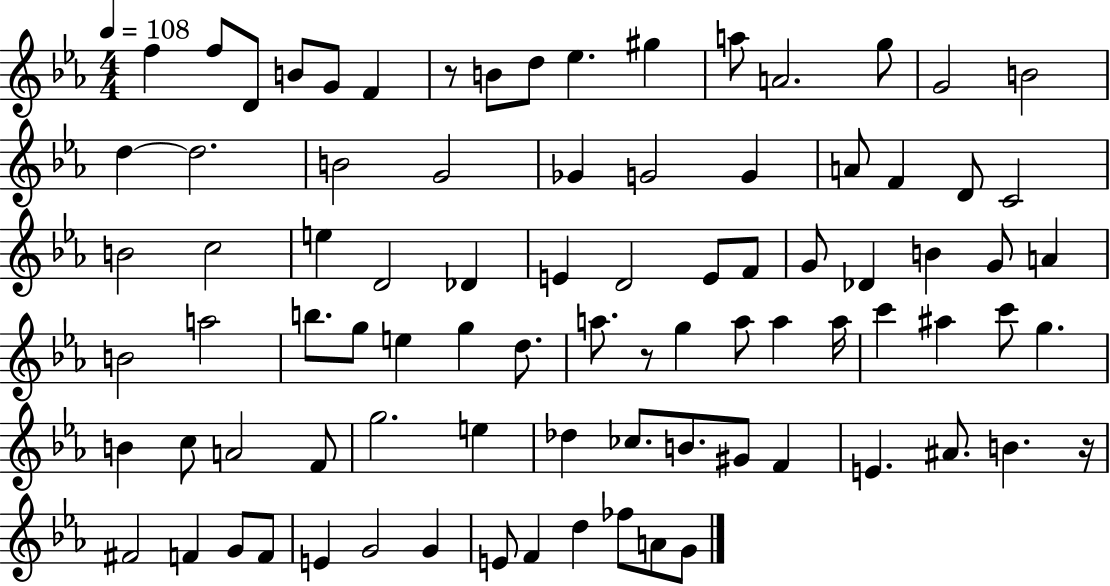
X:1
T:
M:4/4
L:1/8
Q:1/4=108
K:Eb
f2 f D =B G F2 | z =B d e3 ^g2 | =a =A6 g | G4 =B4 |
d2- d6 | =B4 G4 | _G2 =G4 =G2 | =A F2 D C4 |
=B4 c4 | =e2 D4 _D2 | =E2 D4 =E F | G _D2 =B2 G =A2 |
=B4 =a4 | =b3/2 g =e2 g2 d3/2 | =a3/2 z g2 =a =a2 =a/2 | c'2 ^a2 c' g3 |
=B2 c =A4 F | g6 =e2 | _d2 _c3/2 =B3/2 ^G F2 | =E3 ^A3/2 =B3 z/2 |
^F4 =F2 G =F | =E2 G4 G2 | =E F2 d2 _f =A G |]